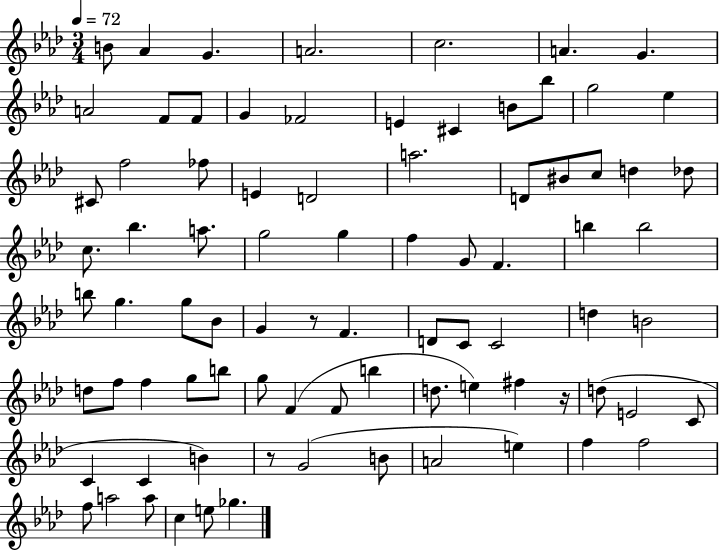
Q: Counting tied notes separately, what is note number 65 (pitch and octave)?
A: C4